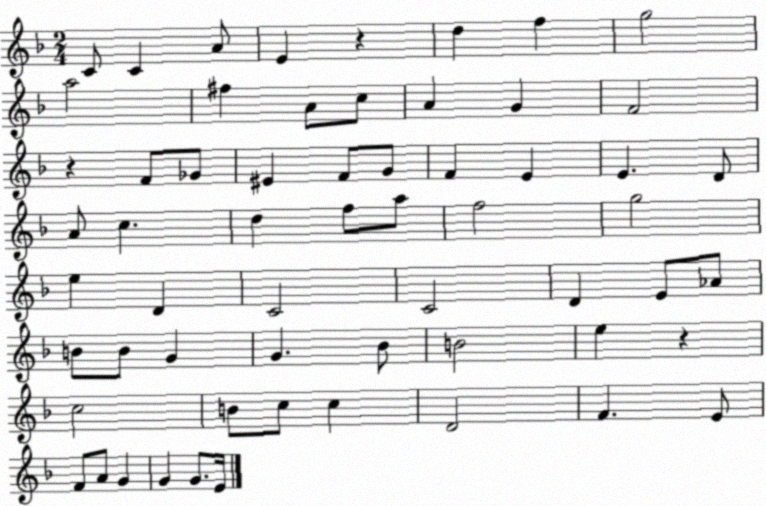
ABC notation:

X:1
T:
M:2/4
L:1/8
K:F
C C2 A | E2 z2 | d2 f2 | g4 |
a4 | ^f2 A c | A2 G2 | F4 |
z2 F _G | ^E2 F G | F2 E2 | E3 D |
A c3 | d2 f a | f4 | g4 |
e2 D2 | C4 | C4 | D2 E _A |
=B =B G2 | G3 B | =B4 | e2 z2 |
c4 | =B c c2 | D4 | F3 E |
F A G2 | G2 G3/2 E/2 |]